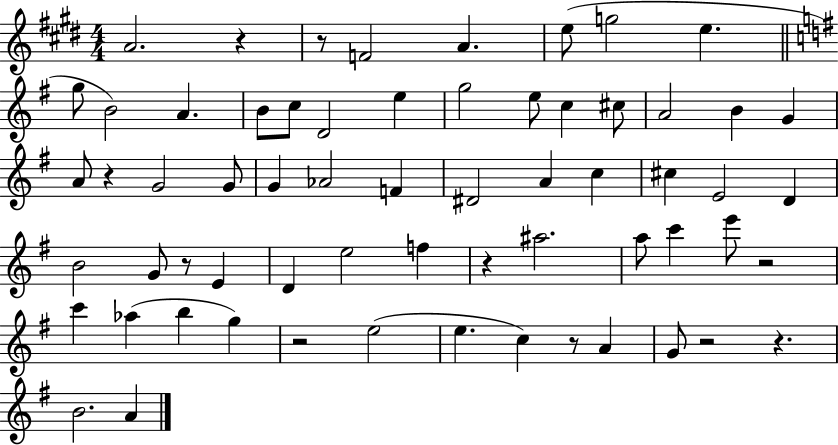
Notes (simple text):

A4/h. R/q R/e F4/h A4/q. E5/e G5/h E5/q. G5/e B4/h A4/q. B4/e C5/e D4/h E5/q G5/h E5/e C5/q C#5/e A4/h B4/q G4/q A4/e R/q G4/h G4/e G4/q Ab4/h F4/q D#4/h A4/q C5/q C#5/q E4/h D4/q B4/h G4/e R/e E4/q D4/q E5/h F5/q R/q A#5/h. A5/e C6/q E6/e R/h C6/q Ab5/q B5/q G5/q R/h E5/h E5/q. C5/q R/e A4/q G4/e R/h R/q. B4/h. A4/q